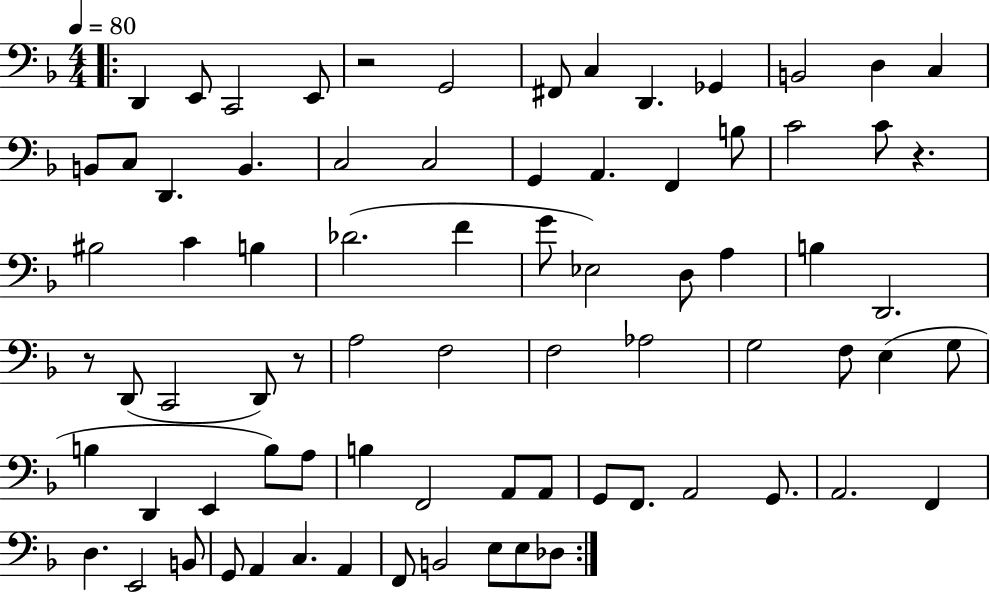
{
  \clef bass
  \numericTimeSignature
  \time 4/4
  \key f \major
  \tempo 4 = 80
  \repeat volta 2 { \bar ".|:" d,4 e,8 c,2 e,8 | r2 g,2 | fis,8 c4 d,4. ges,4 | b,2 d4 c4 | \break b,8 c8 d,4. b,4. | c2 c2 | g,4 a,4. f,4 b8 | c'2 c'8 r4. | \break bis2 c'4 b4 | des'2.( f'4 | g'8 ees2) d8 a4 | b4 d,2. | \break r8 d,8( c,2 d,8) r8 | a2 f2 | f2 aes2 | g2 f8 e4( g8 | \break b4 d,4 e,4 b8) a8 | b4 f,2 a,8 a,8 | g,8 f,8. a,2 g,8. | a,2. f,4 | \break d4. e,2 b,8 | g,8 a,4 c4. a,4 | f,8 b,2 e8 e8 des8 | }
}